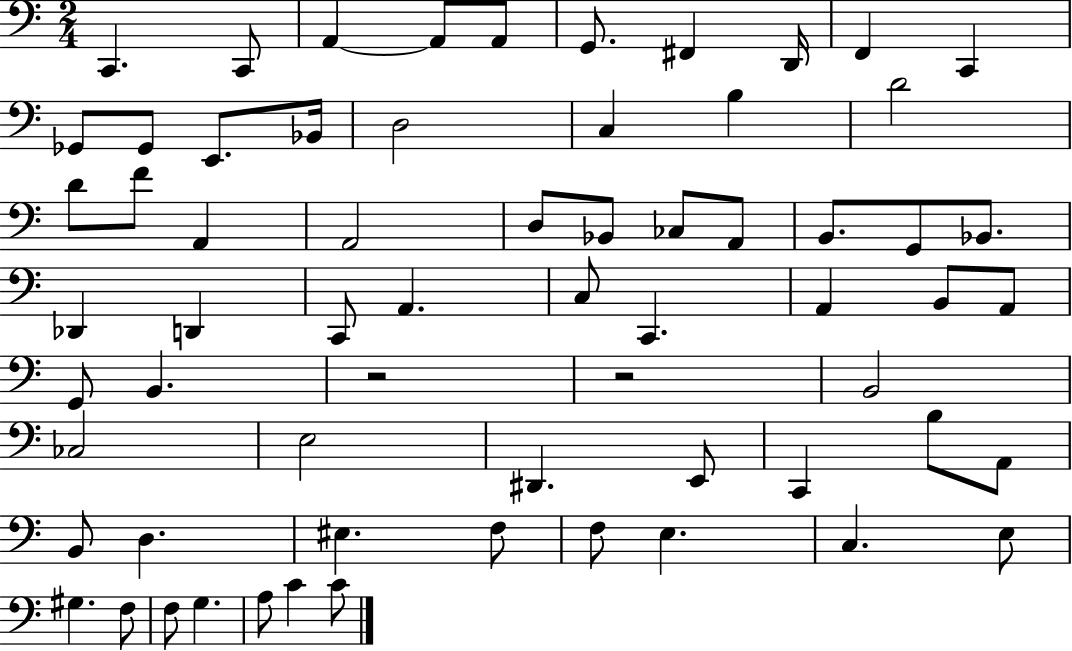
X:1
T:
M:2/4
L:1/8
K:C clef=bass
C,,3 C,, | A,,2- A,, A,, | G,,3/2 ^F,,2 D,,/2 | F,,2 C,,2 |
_G,, _G,, E,,3/2 _B,,/2 | D,4 | C,2 B,2 | D4 |
D F A,,2 | A,,4 | D, _B,, _C, A,, | B,,3/2 G,, _B,,3/2 |
_D,,2 =D,,2 | C,, A,,3 | C, C,,3 | A,,2 B,, A,, |
G,, B,,3 | z4 | z4 | B,,4 |
_C,4 | E,4 | ^D,,3 E,, | C,,2 B, A,, |
B,, D,3 | ^E,3 F, | F, E,3 | C,3 E, |
^G,3 F, | F, G,3 | A, C2 C |]